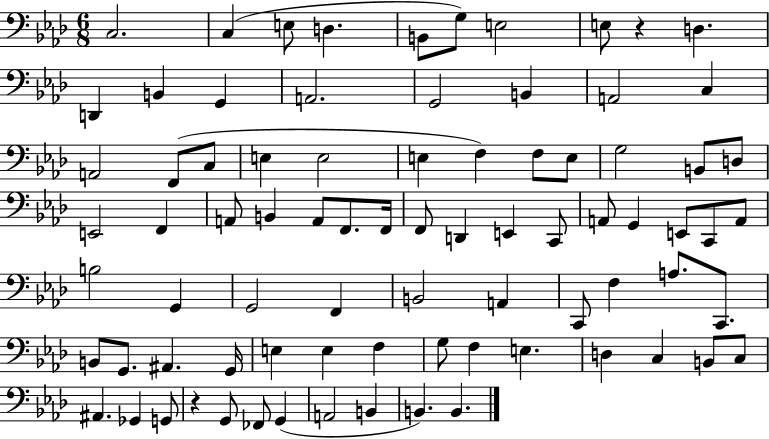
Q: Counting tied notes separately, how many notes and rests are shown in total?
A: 81